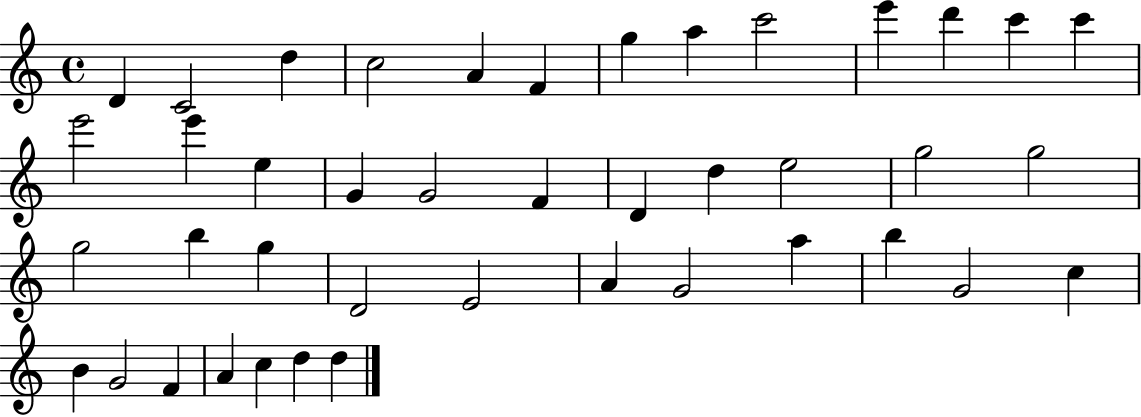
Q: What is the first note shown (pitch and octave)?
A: D4